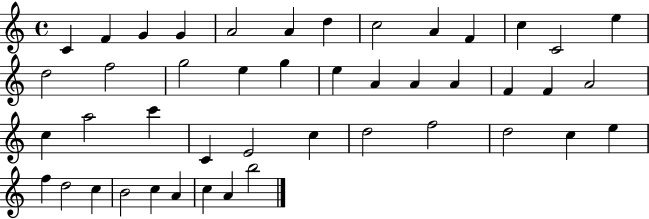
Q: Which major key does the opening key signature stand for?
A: C major